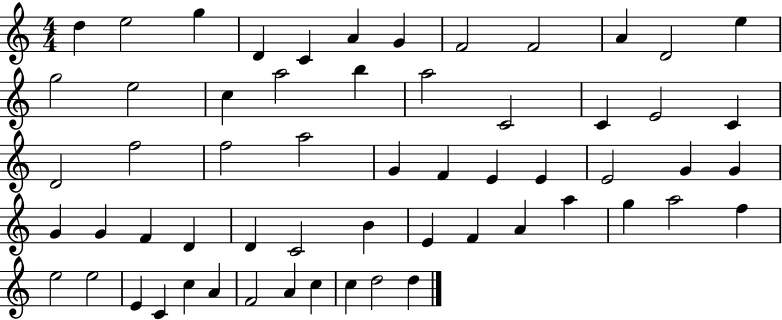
X:1
T:
M:4/4
L:1/8
K:C
d2 e4 g2 | D2 C2 A2 G2 | F4 F4 | A2 D4 e2 |
g4 e4 | c2 a4 b2 | a4 C4 | C2 E4 C2 |
D4 f4 | f4 a4 | G2 F2 E2 E2 | E4 G2 G2 |
G2 G2 F2 D2 | D2 C4 B2 | E2 F2 A2 a2 | g2 a4 f2 |
e4 e4 | E2 C2 c2 A2 | F4 A2 c2 | c2 d4 d2 |]